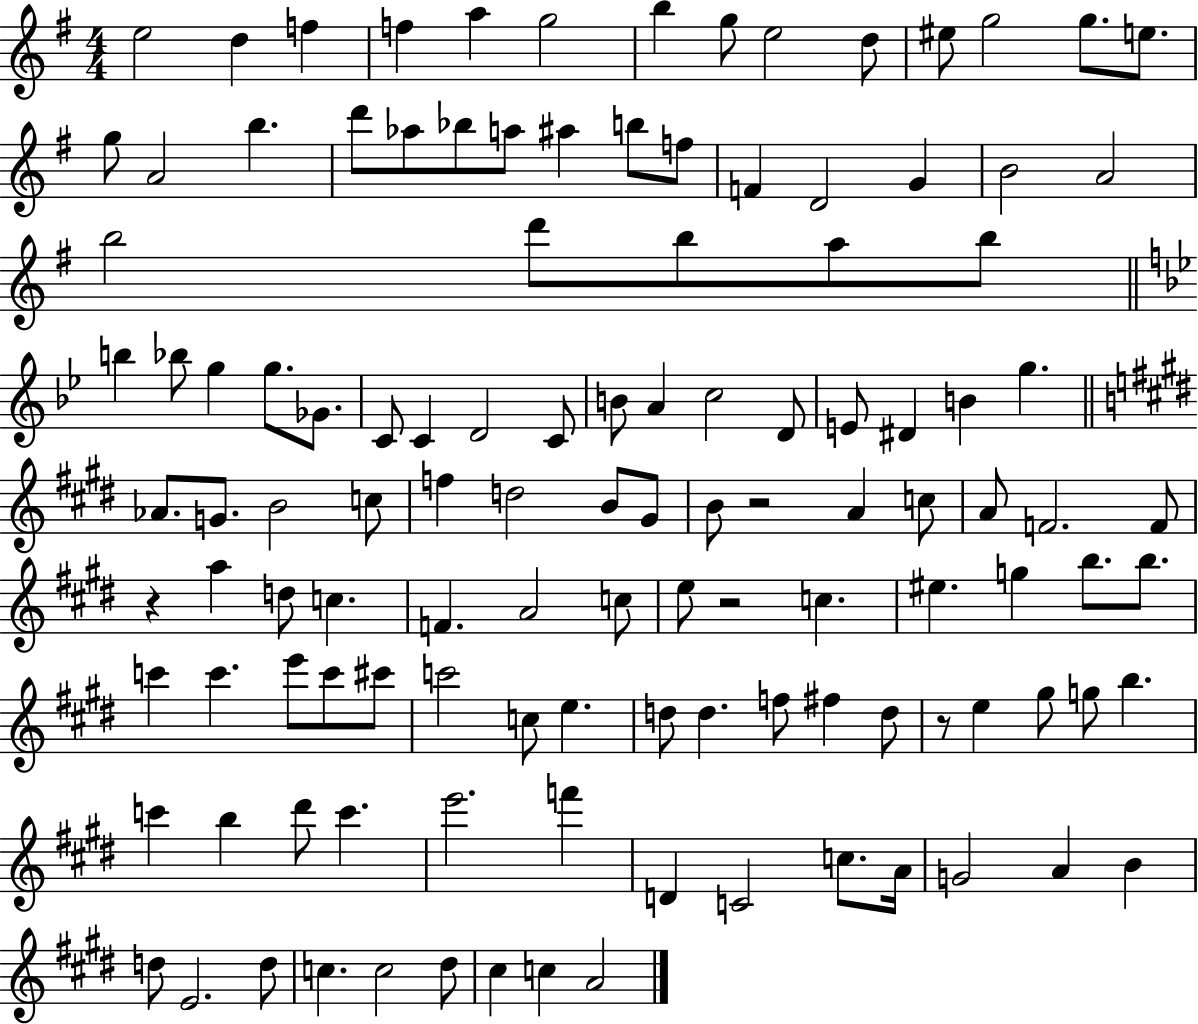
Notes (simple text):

E5/h D5/q F5/q F5/q A5/q G5/h B5/q G5/e E5/h D5/e E#5/e G5/h G5/e. E5/e. G5/e A4/h B5/q. D6/e Ab5/e Bb5/e A5/e A#5/q B5/e F5/e F4/q D4/h G4/q B4/h A4/h B5/h D6/e B5/e A5/e B5/e B5/q Bb5/e G5/q G5/e. Gb4/e. C4/e C4/q D4/h C4/e B4/e A4/q C5/h D4/e E4/e D#4/q B4/q G5/q. Ab4/e. G4/e. B4/h C5/e F5/q D5/h B4/e G#4/e B4/e R/h A4/q C5/e A4/e F4/h. F4/e R/q A5/q D5/e C5/q. F4/q. A4/h C5/e E5/e R/h C5/q. E#5/q. G5/q B5/e. B5/e. C6/q C6/q. E6/e C6/e C#6/e C6/h C5/e E5/q. D5/e D5/q. F5/e F#5/q D5/e R/e E5/q G#5/e G5/e B5/q. C6/q B5/q D#6/e C6/q. E6/h. F6/q D4/q C4/h C5/e. A4/s G4/h A4/q B4/q D5/e E4/h. D5/e C5/q. C5/h D#5/e C#5/q C5/q A4/h